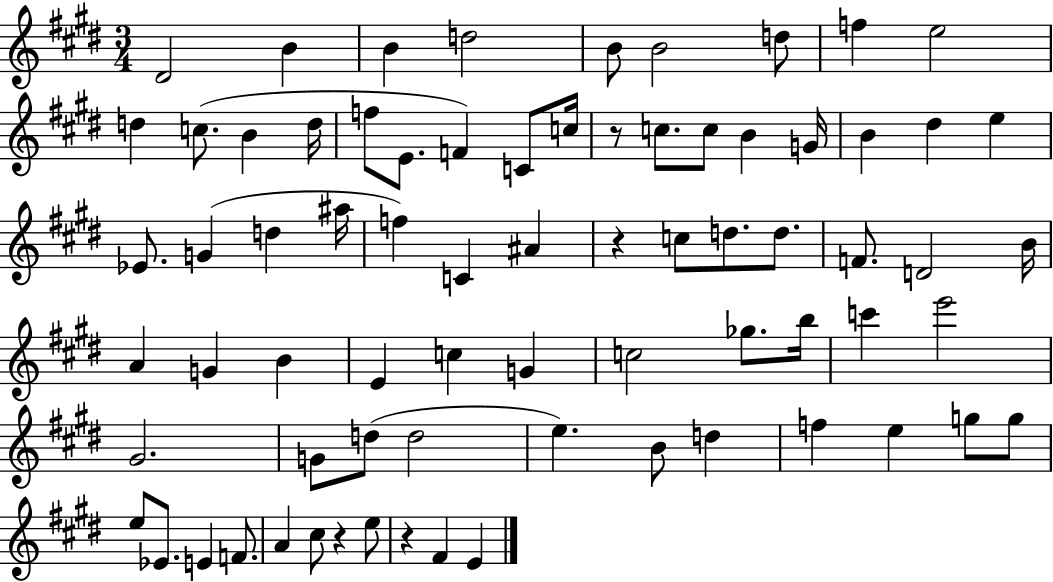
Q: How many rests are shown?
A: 4